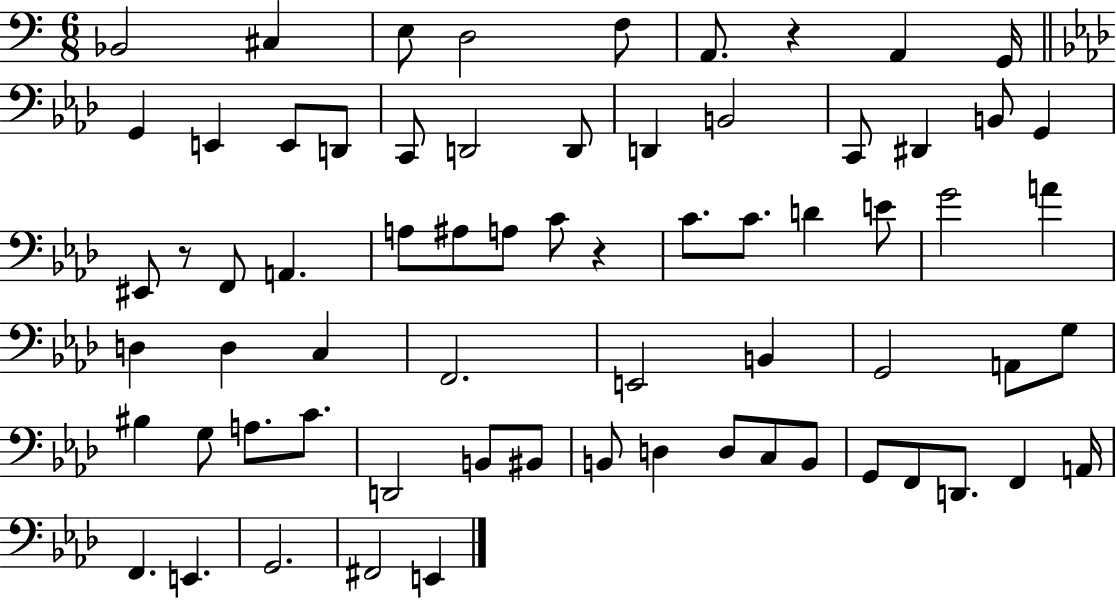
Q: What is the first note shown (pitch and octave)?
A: Bb2